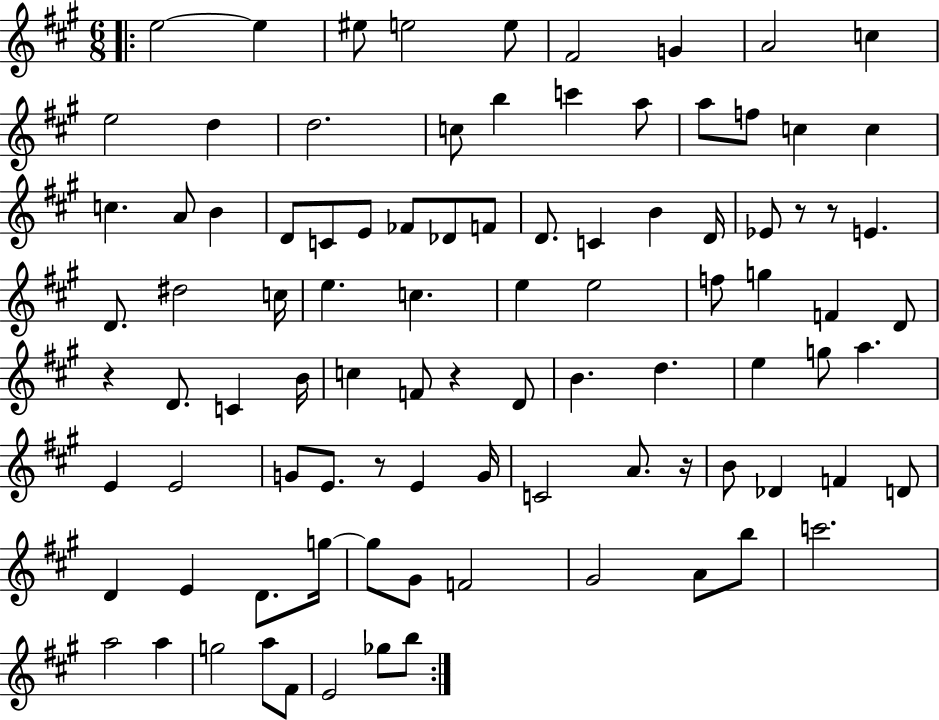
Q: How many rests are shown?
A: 6